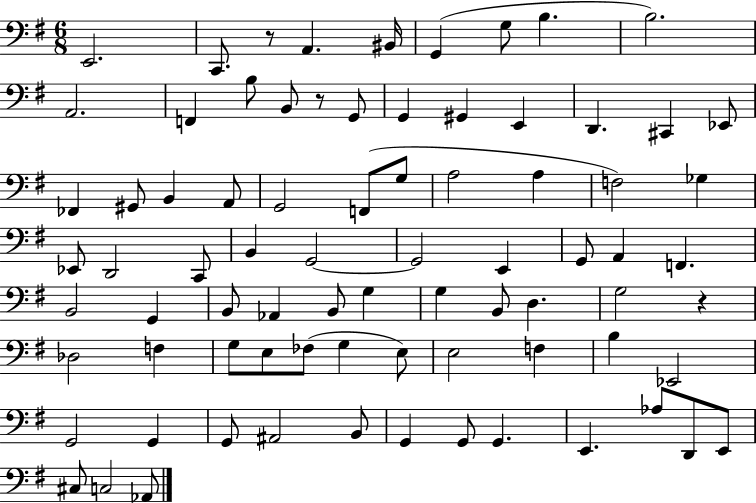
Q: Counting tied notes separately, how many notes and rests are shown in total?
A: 79